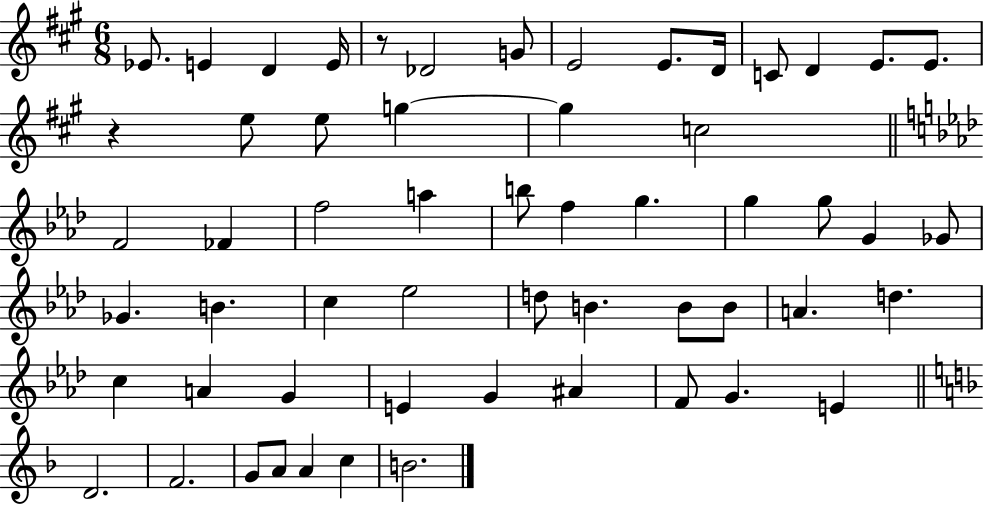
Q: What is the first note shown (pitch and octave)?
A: Eb4